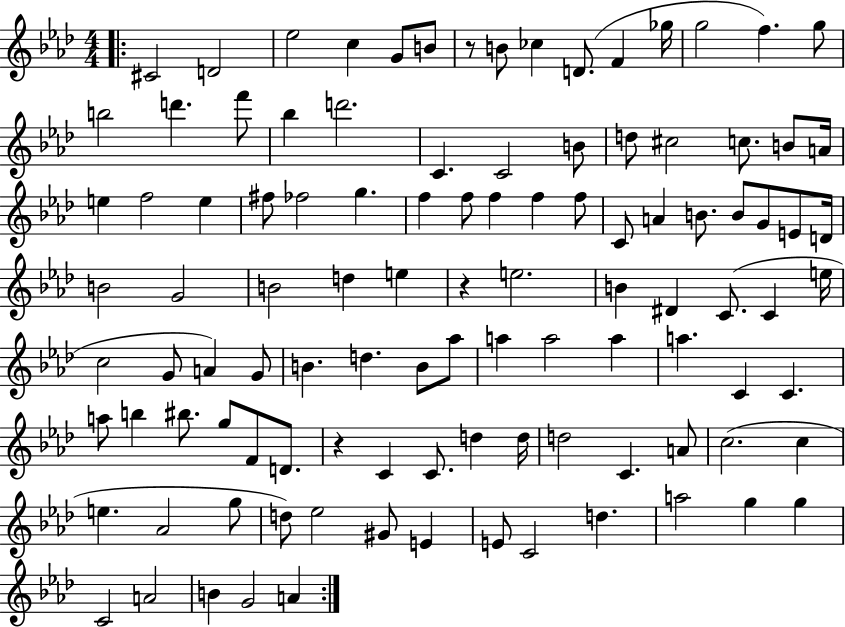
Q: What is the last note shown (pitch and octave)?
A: A4